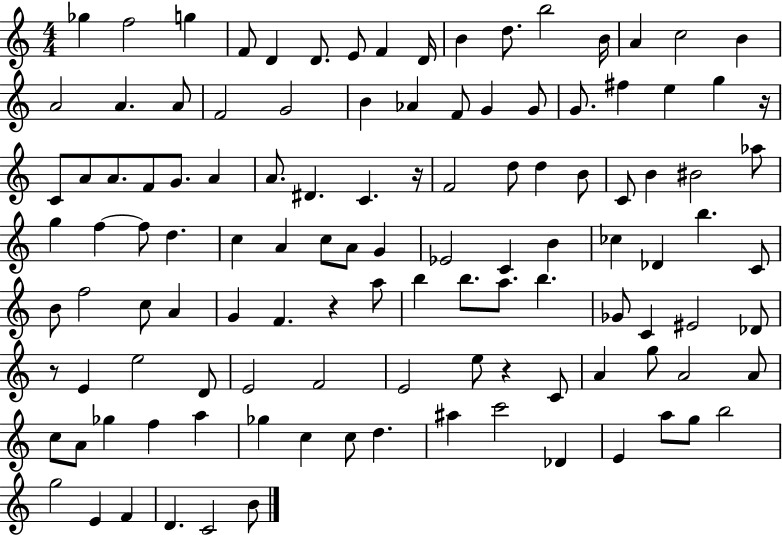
{
  \clef treble
  \numericTimeSignature
  \time 4/4
  \key c \major
  ges''4 f''2 g''4 | f'8 d'4 d'8. e'8 f'4 d'16 | b'4 d''8. b''2 b'16 | a'4 c''2 b'4 | \break a'2 a'4. a'8 | f'2 g'2 | b'4 aes'4 f'8 g'4 g'8 | g'8. fis''4 e''4 g''4 r16 | \break c'8 a'8 a'8. f'8 g'8. a'4 | a'8. dis'4. c'4. r16 | f'2 d''8 d''4 b'8 | c'8 b'4 bis'2 aes''8 | \break g''4 f''4~ f''8 d''4. | c''4 a'4 c''8 a'8 g'4 | ees'2 c'4 b'4 | ces''4 des'4 b''4. c'8 | \break b'8 f''2 c''8 a'4 | g'4 f'4. r4 a''8 | b''4 b''8. a''8. b''4. | ges'8 c'4 eis'2 des'8 | \break r8 e'4 e''2 d'8 | e'2 f'2 | e'2 e''8 r4 c'8 | a'4 g''8 a'2 a'8 | \break c''8 a'8 ges''4 f''4 a''4 | ges''4 c''4 c''8 d''4. | ais''4 c'''2 des'4 | e'4 a''8 g''8 b''2 | \break g''2 e'4 f'4 | d'4. c'2 b'8 | \bar "|."
}